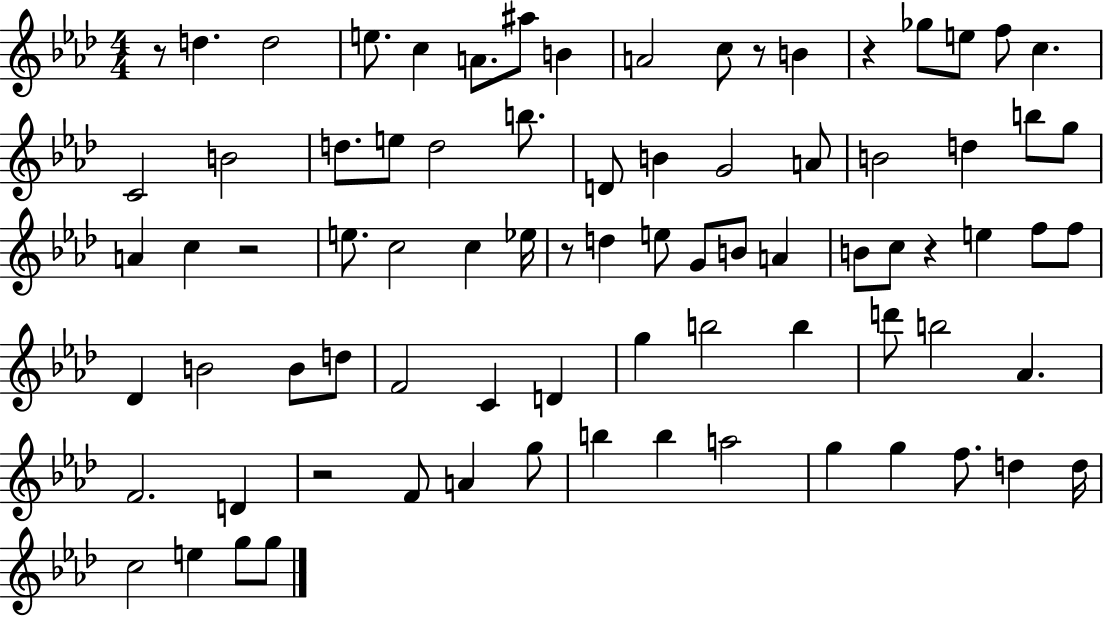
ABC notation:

X:1
T:
M:4/4
L:1/8
K:Ab
z =d3 =d4 | =e3/2 c2 =A3/2 ^a =B2 | =A4 c z =B2 | z2 _g =e f c3 |
C4 =B4 | =d3/2 =e =d4 =b3/2 | =D =B2 G4 =A | =B4 =d2 =b g |
=A2 c2 z4 | =e3/2 c4 c2 _e/2 | z =d2 =e G =B =A2 | =B c z2 =e2 f f |
D2 =B4 =B =d | F4 C2 =D2 | g2 =b4 =b2 | =d' =b4 A3 |
F6 =D2 | z4 F =A2 g | =b2 =b2 =a4 | g2 g2 f3/2 =d2 =d/2 |
c4 =e2 g g |]